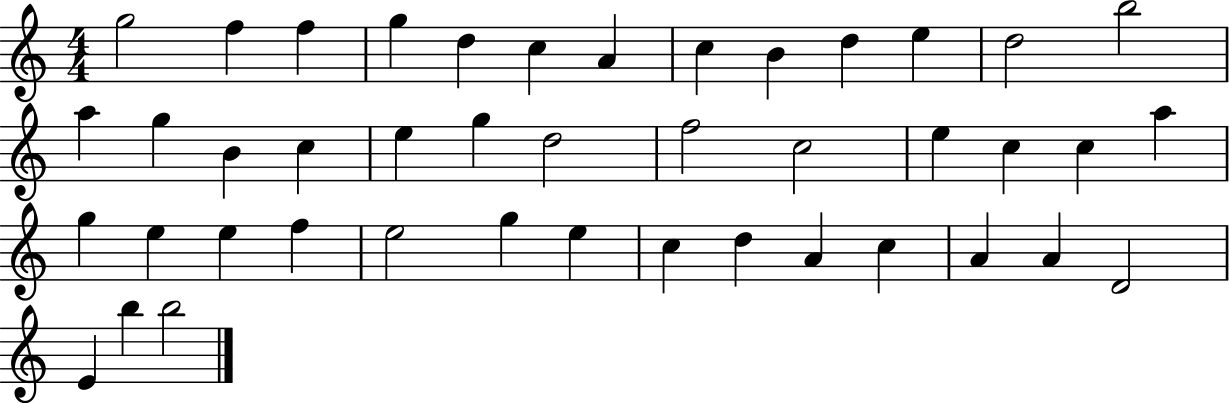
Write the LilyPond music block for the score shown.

{
  \clef treble
  \numericTimeSignature
  \time 4/4
  \key c \major
  g''2 f''4 f''4 | g''4 d''4 c''4 a'4 | c''4 b'4 d''4 e''4 | d''2 b''2 | \break a''4 g''4 b'4 c''4 | e''4 g''4 d''2 | f''2 c''2 | e''4 c''4 c''4 a''4 | \break g''4 e''4 e''4 f''4 | e''2 g''4 e''4 | c''4 d''4 a'4 c''4 | a'4 a'4 d'2 | \break e'4 b''4 b''2 | \bar "|."
}